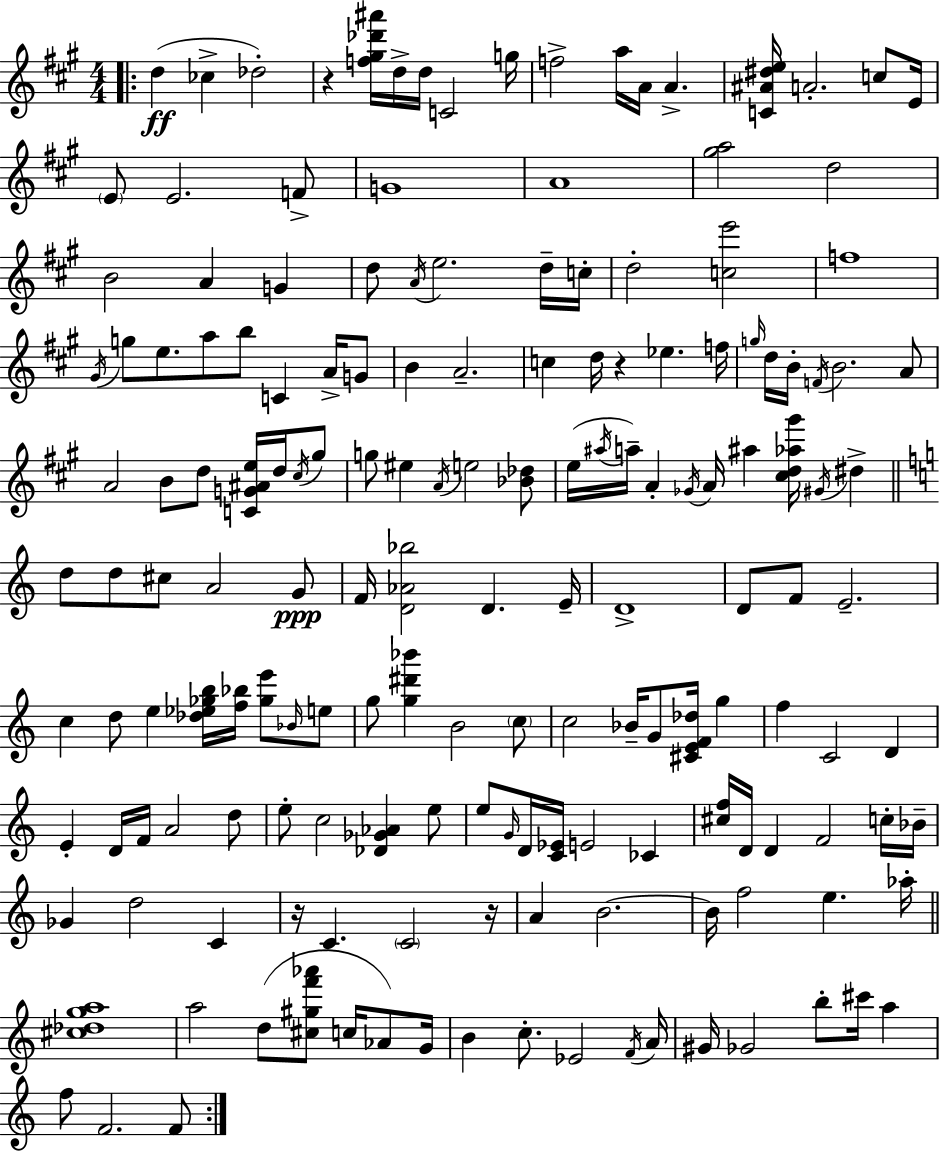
D5/q Cb5/q Db5/h R/q [F5,G#5,Db6,A#6]/s D5/s D5/s C4/h G5/s F5/h A5/s A4/s A4/q. [C4,A#4,D#5,E5]/s A4/h. C5/e E4/s E4/e E4/h. F4/e G4/w A4/w [G#5,A5]/h D5/h B4/h A4/q G4/q D5/e {A4/s} E5/h. D5/s C5/s D5/h [C5,E6]/h F5/w {G#4/s} G5/e E5/e. A5/e B5/e C4/q A4/s G4/e B4/q A4/h. C5/q D5/s R/q Eb5/q. F5/s {G5/s} D5/s B4/s {F4/s} B4/h. A4/e A4/h B4/e D5/e [C4,G4,A#4,E5]/s D5/s {C#5/s} G#5/e G5/e E#5/q {A4/s} E5/h [Bb4,Db5]/e E5/s {A#5/s} A5/s A4/q {Gb4/s} A4/s A#5/q [C#5,D5,Ab5,G#6]/s {G#4/s} D#5/q D5/e D5/e C#5/e A4/h G4/e F4/s [D4,Ab4,Bb5]/h D4/q. E4/s D4/w D4/e F4/e E4/h. C5/q D5/e E5/q [Db5,Eb5,Gb5,B5]/s [F5,Bb5]/s [Gb5,E6]/e {Bb4/s} E5/e G5/e [G5,D#6,Bb6]/q B4/h C5/e C5/h Bb4/s G4/e [C#4,E4,F4,Db5]/s G5/q F5/q C4/h D4/q E4/q D4/s F4/s A4/h D5/e E5/e C5/h [Db4,Gb4,Ab4]/q E5/e E5/e {G4/s} D4/s [C4,Eb4]/s E4/h Cb4/q [C#5,F5]/s D4/s D4/q F4/h C5/s Bb4/s Gb4/q D5/h C4/q R/s C4/q. C4/h R/s A4/q B4/h. B4/s F5/h E5/q. Ab5/s [C#5,Db5,G5,A5]/w A5/h D5/e [C#5,G#5,F6,Ab6]/e C5/s Ab4/e G4/s B4/q C5/e. Eb4/h {F4/s} A4/s G#4/s Gb4/h B5/e C#6/s A5/q F5/e F4/h. F4/e